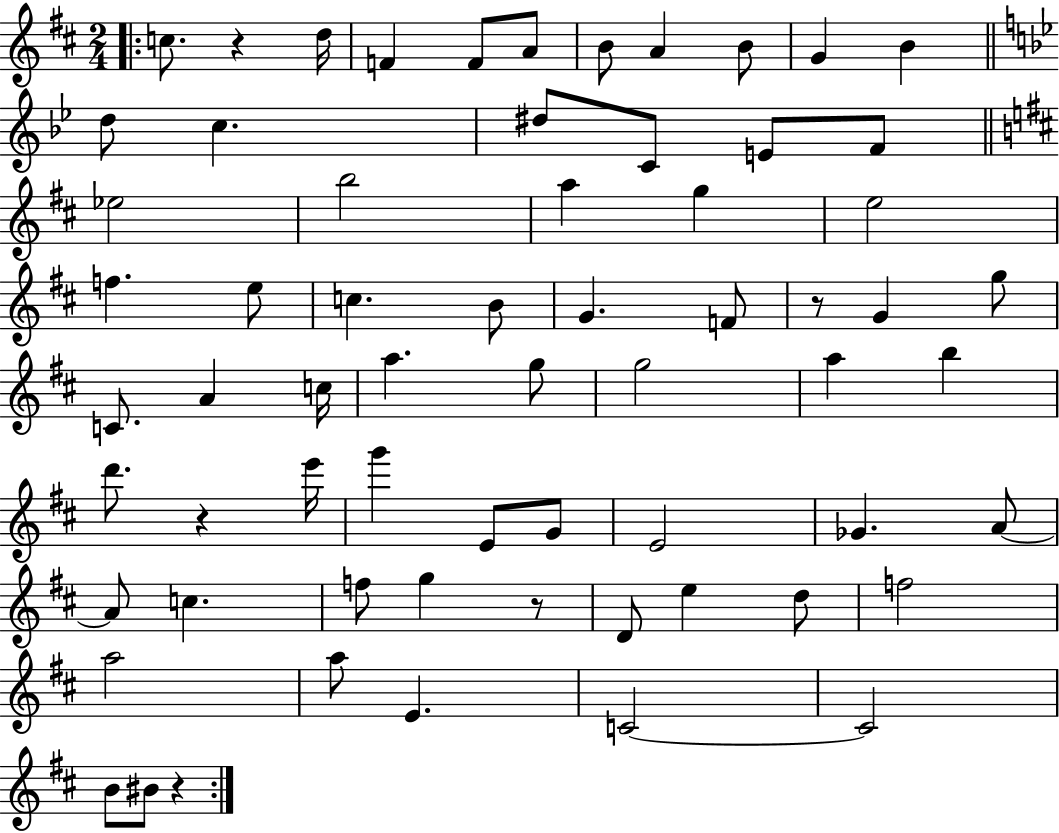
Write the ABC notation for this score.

X:1
T:
M:2/4
L:1/8
K:D
|: =c3/2 z2 d/2 | =F2 =F A | B A2 B | G2 B2 ||
K:Bb
d c3 | ^d C =E F ||
K:Bm
_e4 | b4 | a2 g2 | e4 |
=f3 e | =c3 B | G3 =F | z G2 g |
=C3/2 A2 =c/2 | a3 g | g4 | a2 b2 |
d'3/2 z2 e'/2 | g'2 E G | E4 | _G3 A- |
A =c3 | =f g2 z | D e2 d | =f4 |
a4 | a E3 | =C4- | =C4 |
B ^B z2 :|